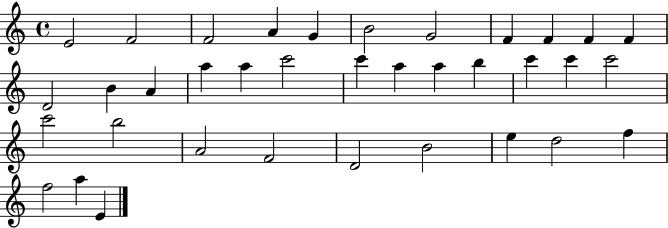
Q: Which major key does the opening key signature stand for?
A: C major